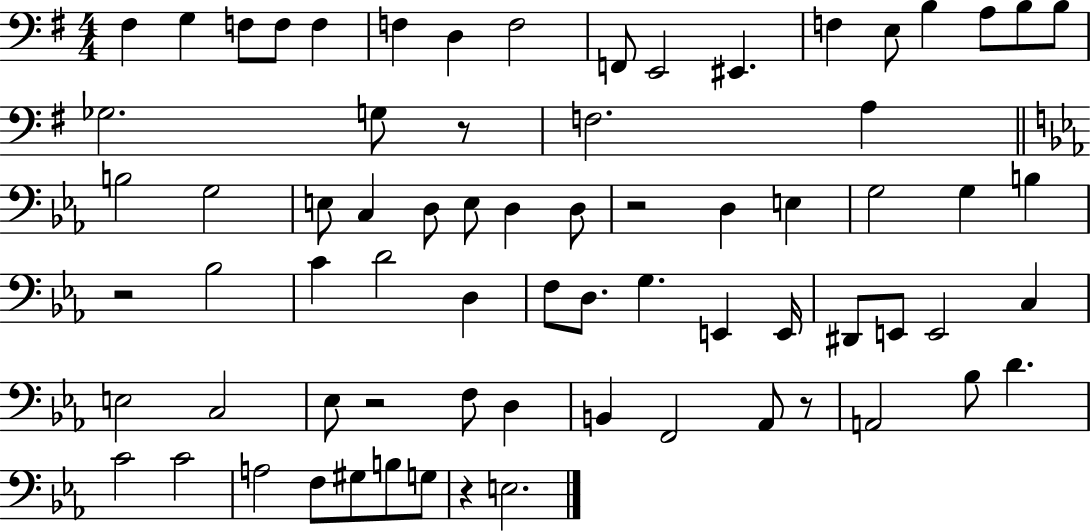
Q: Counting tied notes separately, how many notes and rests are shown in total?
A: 72